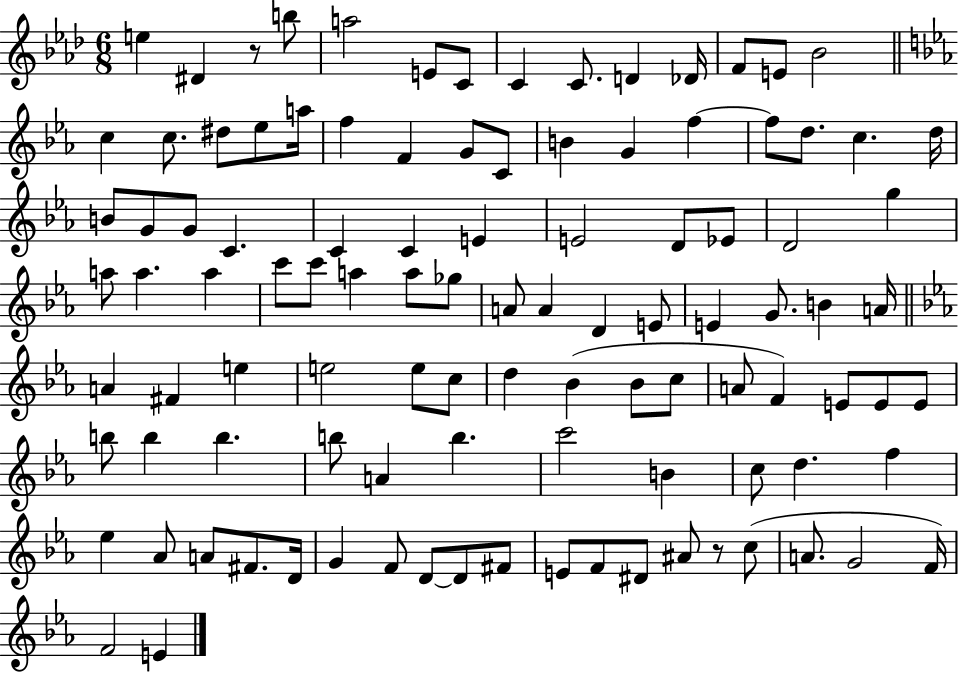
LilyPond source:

{
  \clef treble
  \numericTimeSignature
  \time 6/8
  \key aes \major
  e''4 dis'4 r8 b''8 | a''2 e'8 c'8 | c'4 c'8. d'4 des'16 | f'8 e'8 bes'2 | \break \bar "||" \break \key c \minor c''4 c''8. dis''8 ees''8 a''16 | f''4 f'4 g'8 c'8 | b'4 g'4 f''4~ | f''8 d''8. c''4. d''16 | \break b'8 g'8 g'8 c'4. | c'4 c'4 e'4 | e'2 d'8 ees'8 | d'2 g''4 | \break a''8 a''4. a''4 | c'''8 c'''8 a''4 a''8 ges''8 | a'8 a'4 d'4 e'8 | e'4 g'8. b'4 a'16 | \break \bar "||" \break \key c \minor a'4 fis'4 e''4 | e''2 e''8 c''8 | d''4 bes'4( bes'8 c''8 | a'8 f'4) e'8 e'8 e'8 | \break b''8 b''4 b''4. | b''8 a'4 b''4. | c'''2 b'4 | c''8 d''4. f''4 | \break ees''4 aes'8 a'8 fis'8. d'16 | g'4 f'8 d'8~ d'8 fis'8 | e'8 f'8 dis'8 ais'8 r8 c''8( | a'8. g'2 f'16) | \break f'2 e'4 | \bar "|."
}